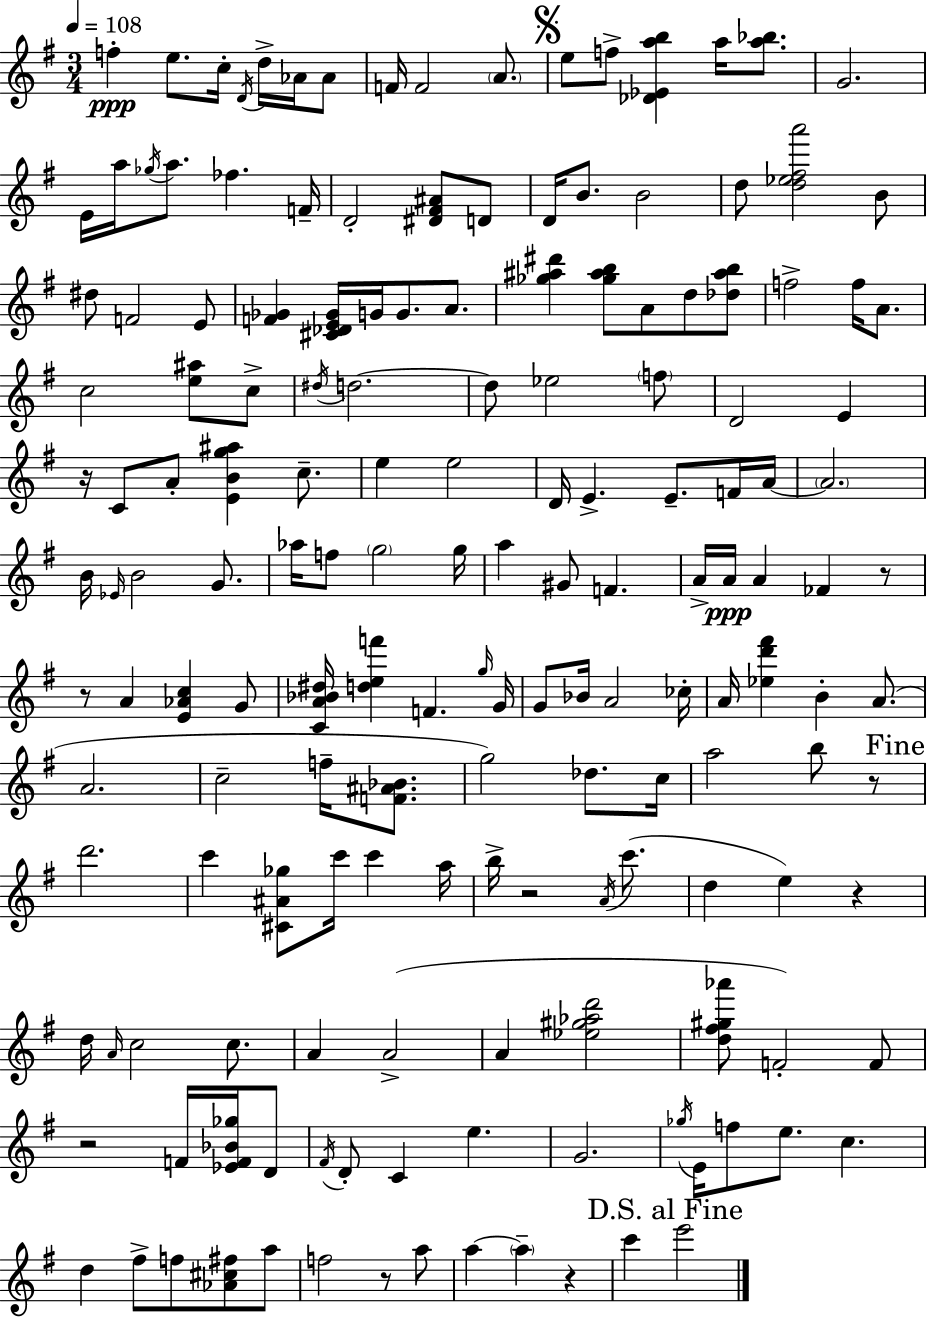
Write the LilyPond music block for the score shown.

{
  \clef treble
  \numericTimeSignature
  \time 3/4
  \key g \major
  \tempo 4 = 108
  f''4-.\ppp e''8. c''16-. \acciaccatura { d'16 } d''16-> aes'16 aes'8 | f'16 f'2 \parenthesize a'8. | \mark \markup { \musicglyph "scripts.segno" } e''8 f''8-> <des' ees' a'' b''>4 a''16 <a'' bes''>8. | g'2. | \break e'16 a''16 \acciaccatura { ges''16 } a''8. fes''4. f'16-- | d'2-. <dis' fis' ais'>8 d'8 | d'16 b'8. b'2 | d''8 <d'' ees'' fis'' a'''>2 b'8 | \break dis''8 f'2 e'8 | <f' ges'>4 <cis' des' e' ges'>16 g'16 g'8. a'8. | <ges'' ais'' dis'''>4 <ges'' ais'' b''>8 a'8 d''8 <des'' ais'' b''>8 | f''2-> f''16 a'8. | \break c''2 <e'' ais''>8 c''8-> | \acciaccatura { dis''16 } d''2.~ | d''8 ees''2 \parenthesize f''8 | d'2 e'4 | \break r16 c'8 a'8-. <e' b' g'' ais''>4 c''8.-- | e''4 e''2 | d'16 e'4.-> e'8.-- f'16 a'16~ | \parenthesize a'2. | \break b'16 \grace { ees'16 } b'2 g'8. | aes''16 f''8 \parenthesize g''2 g''16 | a''4 gis'8 f'4. | a'16-> a'16\ppp a'4 fes'4 r8 | \break r8 a'4 <e' aes' c''>4 g'8 | <c' a' bes' dis''>16 <d'' e'' f'''>4 f'4. \grace { g''16 } g'16 | g'8 bes'16 a'2 ces''16-. | a'16 <ees'' d''' fis'''>4 b'4-. a'8.( | \break a'2. | c''2-- f''16-- <f' ais' bes'>8. | g''2) des''8. c''16 | a''2 b''8 r8 | \break \once \override Score.RehearsalMark.break-visibility = #begin-of-line-invisible \once \override Score.RehearsalMark.self-alignment-X = #RIGHT \mark "Fine" d'''2. | c'''4 <cis' ais' ges''>8 c'''16 c'''4 a''16 | b''16-> r2 \acciaccatura { a'16 }( c'''8. | d''4 e''4) r4 | \break d''16 \grace { a'16 } c''2 c''8. | a'4 a'2->( | a'4 <ees'' gis'' aes'' d'''>2 | <d'' fis'' gis'' aes'''>8 f'2-.) f'8 | \break r2 f'16 <ees' f' bes' ges''>16 d'8 | \acciaccatura { fis'16 } d'8-. c'4 e''4. | g'2. | \acciaccatura { ges''16 } e'16 f''8 e''8. c''4. | \break d''4 fis''8-> f''8 <aes' cis'' fis''>8 a''8 | f''2 r8 a''8 | a''4~ \parenthesize a''4-- r4 | c'''4 e'''2 | \break \once \override Score.RehearsalMark.break-visibility = #begin-of-line-invisible \once \override Score.RehearsalMark.self-alignment-X = #RIGHT \mark "D.S. al Fine" \bar "|."
}